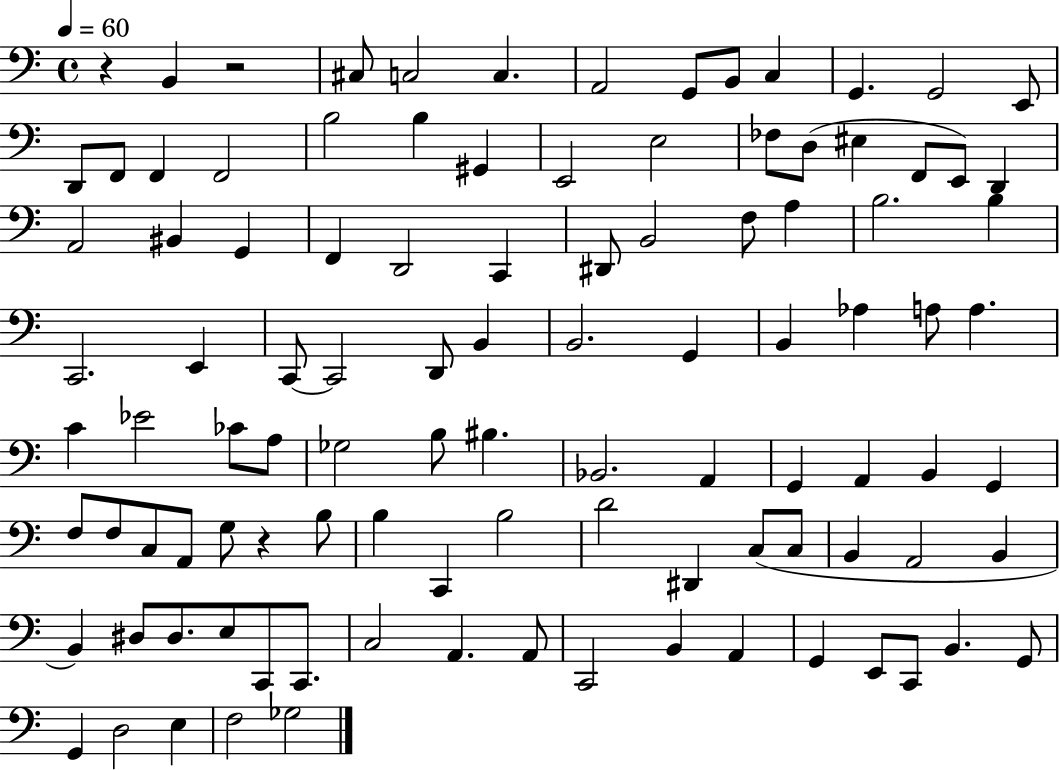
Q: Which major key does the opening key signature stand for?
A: C major